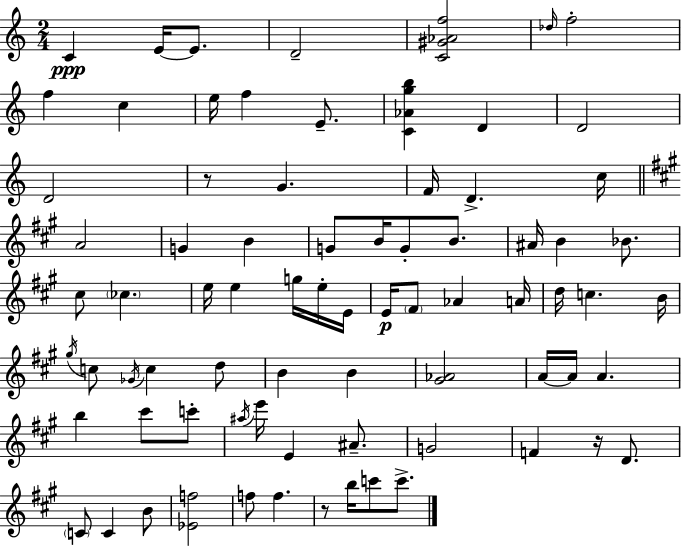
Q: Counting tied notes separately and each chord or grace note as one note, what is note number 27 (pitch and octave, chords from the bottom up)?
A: B4